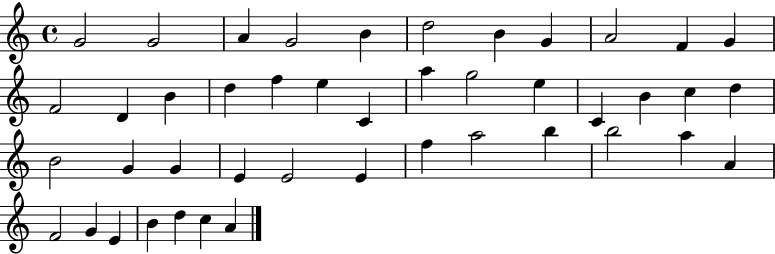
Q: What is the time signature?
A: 4/4